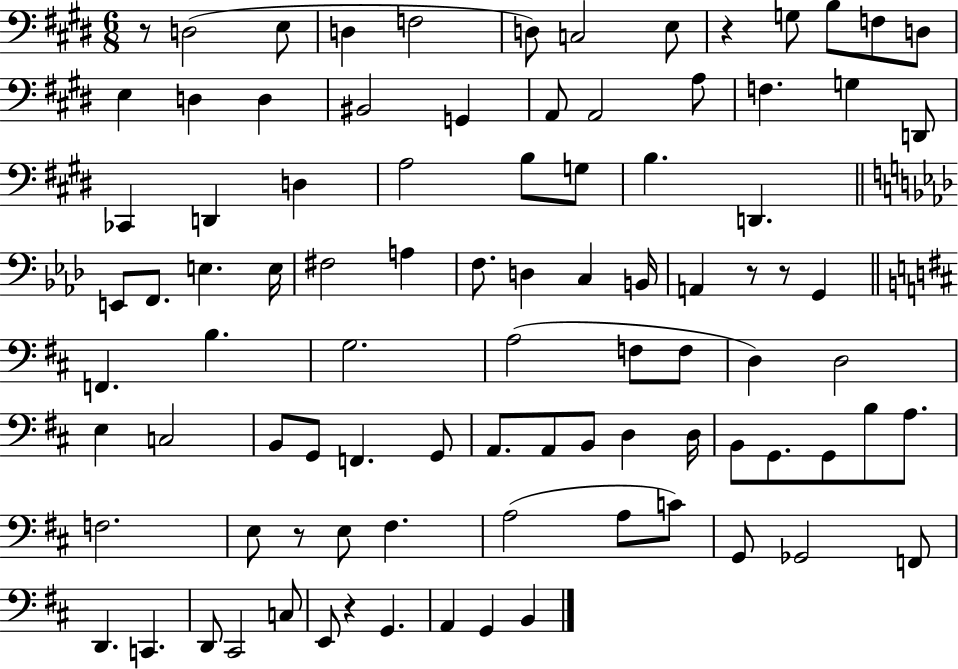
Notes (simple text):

R/e D3/h E3/e D3/q F3/h D3/e C3/h E3/e R/q G3/e B3/e F3/e D3/e E3/q D3/q D3/q B#2/h G2/q A2/e A2/h A3/e F3/q. G3/q D2/e Cb2/q D2/q D3/q A3/h B3/e G3/e B3/q. D2/q. E2/e F2/e. E3/q. E3/s F#3/h A3/q F3/e. D3/q C3/q B2/s A2/q R/e R/e G2/q F2/q. B3/q. G3/h. A3/h F3/e F3/e D3/q D3/h E3/q C3/h B2/e G2/e F2/q. G2/e A2/e. A2/e B2/e D3/q D3/s B2/e G2/e. G2/e B3/e A3/e. F3/h. E3/e R/e E3/e F#3/q. A3/h A3/e C4/e G2/e Gb2/h F2/e D2/q. C2/q. D2/e C#2/h C3/e E2/e R/q G2/q. A2/q G2/q B2/q